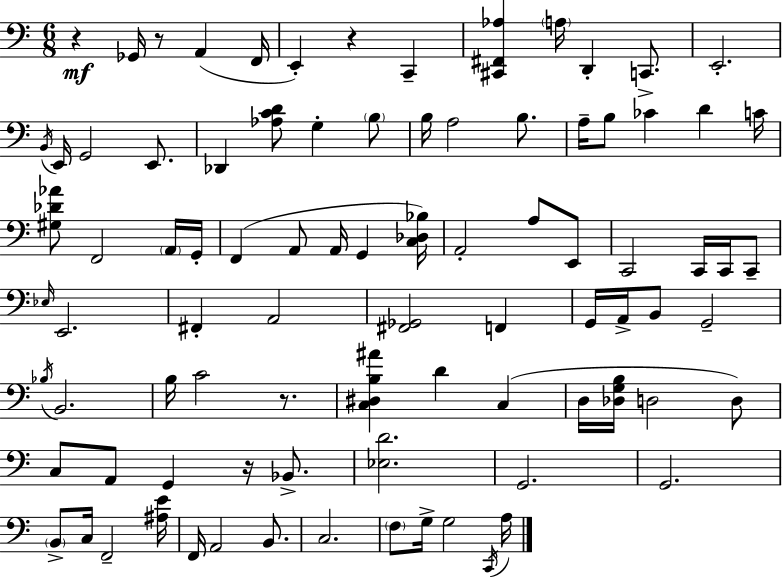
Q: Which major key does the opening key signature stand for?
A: C major